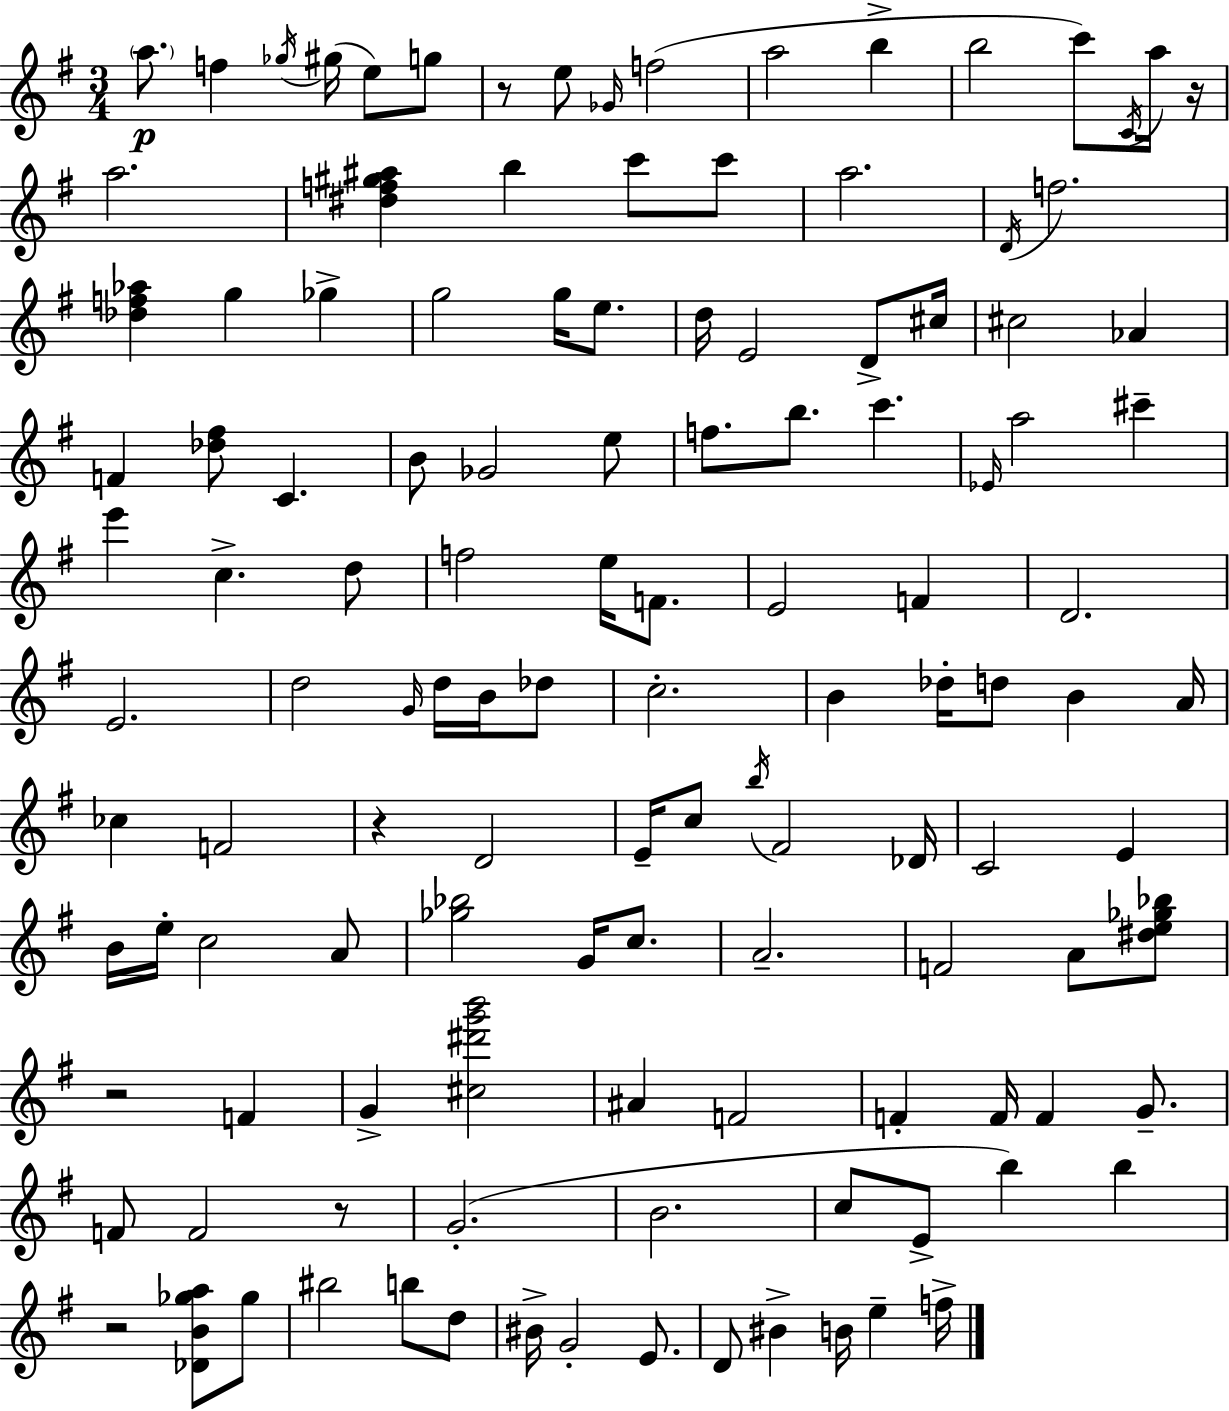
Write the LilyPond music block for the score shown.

{
  \clef treble
  \numericTimeSignature
  \time 3/4
  \key e \minor
  \parenthesize a''8.\p f''4 \acciaccatura { ges''16 }( gis''16 e''8) g''8 | r8 e''8 \grace { ges'16 }( f''2 | a''2 b''4-> | b''2 c'''8) \acciaccatura { c'16 } a''16 r16 | \break a''2. | <dis'' f'' gis'' ais''>4 b''4 c'''8 c'''8 | a''2. | \acciaccatura { d'16 } f''2. | \break <des'' f'' aes''>4 g''4 ges''4-> | g''2 g''16 e''8. | d''16 e'2 d'8-> cis''16 | cis''2 aes'4 | \break f'4 <des'' fis''>8 c'4. | b'8 ges'2 e''8 | f''8. b''8. c'''4. | \grace { ees'16 } a''2 cis'''4-- | \break e'''4 c''4.-> d''8 | f''2 e''16 f'8. | e'2 f'4 | d'2. | \break e'2. | d''2 \grace { g'16 } d''16 b'16 des''8 | c''2.-. | b'4 des''16-. d''8 b'4 a'16 | \break ces''4 f'2 | r4 d'2 | e'16-- c''8 \acciaccatura { b''16 } fis'2 des'16 | c'2 e'4 | \break b'16 e''16-. c''2 a'8 | <ges'' bes''>2 g'16 c''8. | a'2.-- | f'2 a'8 <dis'' e'' ges'' bes''>8 | \break r2 f'4 | g'4-> <cis'' dis''' g''' b'''>2 | ais'4 f'2 | f'4-. f'16 f'4 g'8.-- | \break f'8 f'2 r8 | g'2.-.( | b'2. | c''8 e'8-> b''4) b''4 | \break r2 <des' b' ges'' a''>8 ges''8 | bis''2 b''8 d''8 | bis'16-> g'2-. e'8. | d'8 bis'4-> b'16 e''4-- f''16-> | \break \bar "|."
}